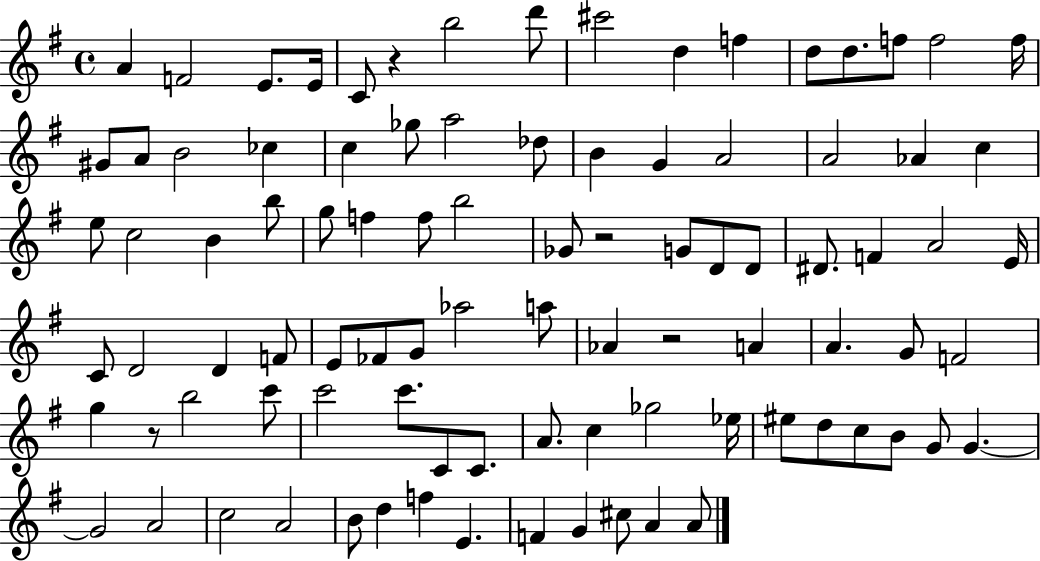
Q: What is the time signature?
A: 4/4